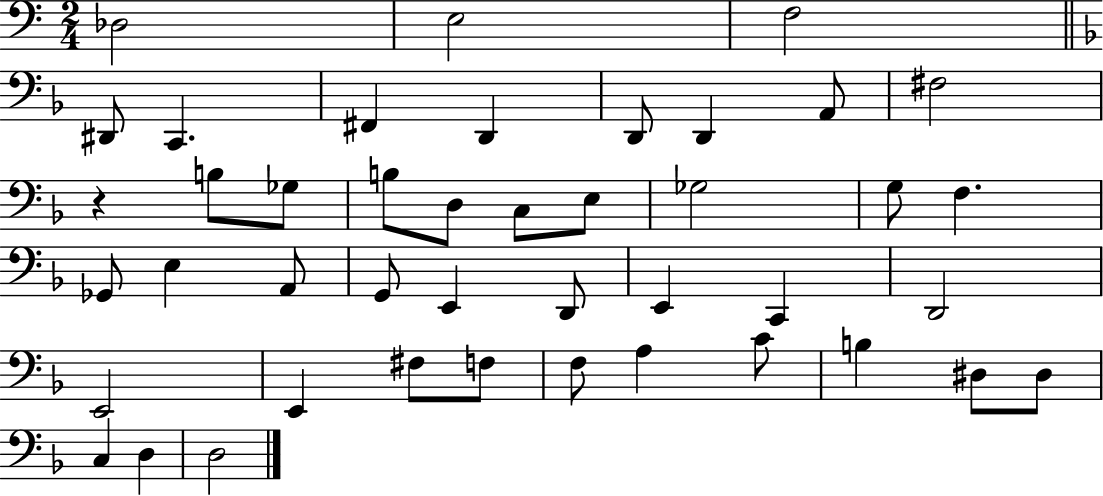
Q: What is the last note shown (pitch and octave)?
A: D3